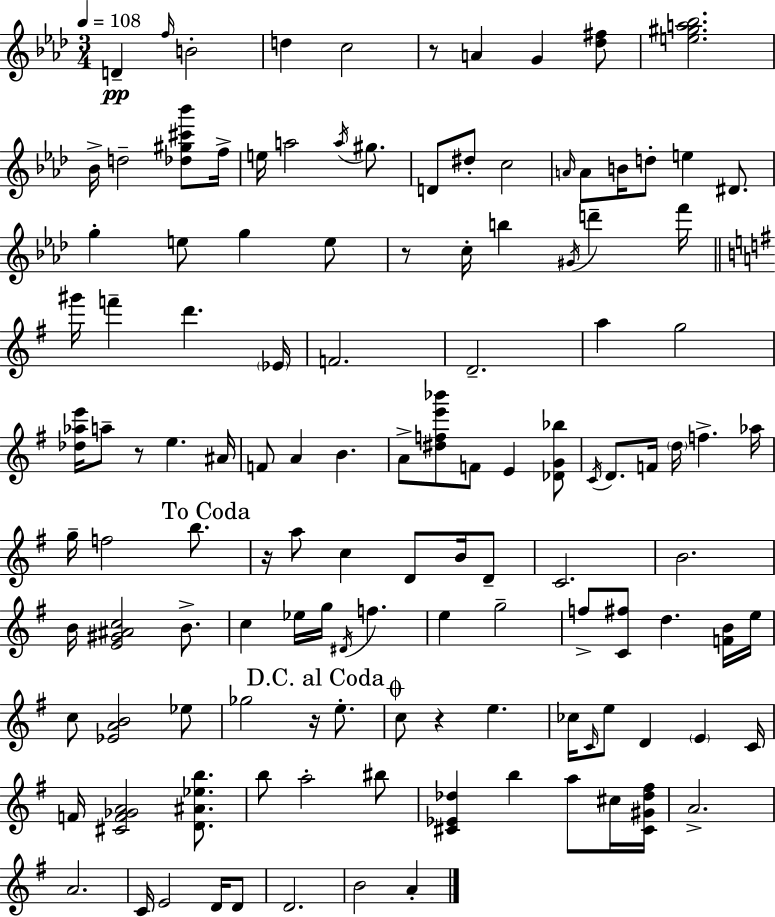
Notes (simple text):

D4/q {F5/s} B4/h D5/q C5/h R/e A4/q G4/q [Db5,F#5]/e [E5,G#5,A5,Bb5]/h. Bb4/s D5/h [Db5,G#5,C#6,Bb6]/e F5/s E5/s A5/h {A5/s} G#5/e. D4/e D#5/e C5/h {A4/s} A4/e B4/s D5/e E5/q D#4/e. G5/q E5/e G5/q E5/e R/e C5/s B5/q {G#4/s} D6/q F6/s G#6/s F6/q D6/q. Eb4/s F4/h. D4/h. A5/q G5/h [Db5,Ab5,E6]/s A5/e R/e E5/q. A#4/s F4/e A4/q B4/q. A4/e [D#5,F5,E6,Bb6]/e F4/e E4/q [Db4,G4,Bb5]/e {C4/s} D4/e. F4/s D5/s F5/q. Ab5/s G5/s F5/h B5/e. R/s A5/e C5/q D4/e B4/s D4/e C4/h. B4/h. B4/s [E4,G#4,A#4,C5]/h B4/e. C5/q Eb5/s G5/s {D#4/s} F5/q. E5/q G5/h F5/e [C4,F#5]/e D5/q. [F4,B4]/s E5/s C5/e [Eb4,A4,B4]/h Eb5/e Gb5/h R/s E5/e. C5/e R/q E5/q. Cb5/s {C4/s} E5/e D4/q E4/q C4/s F4/s [C#4,F4,Gb4,A4]/h [D4,A#4,Eb5,B5]/e. B5/e A5/h B#5/e [C#4,Eb4,Db5]/q B5/q A5/e C#5/s [C#4,G#4,Db5,F#5]/s A4/h. A4/h. C4/s E4/h D4/s D4/e D4/h. B4/h A4/q